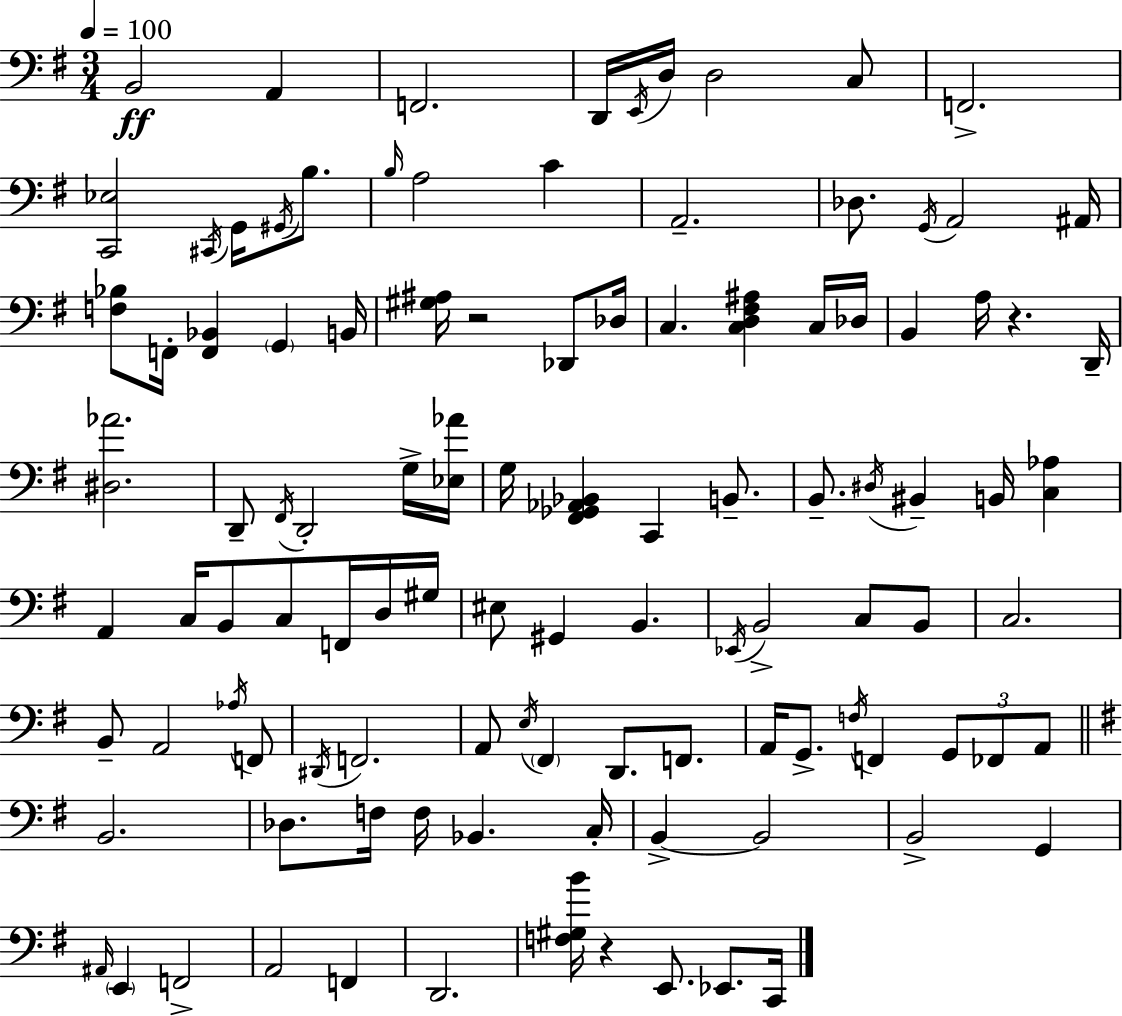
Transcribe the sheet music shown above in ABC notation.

X:1
T:
M:3/4
L:1/8
Q:1/4=100
K:G clef=bass
!ff!B,,4 A,,2 | =F,,6 | D,,/2 {/E,,/2} D,/2 D,4 C, | !accent!=F,,6 |
[C,,_E,]4 {/^C,,/2} G,,/2 {/^G,,/2} B,3/2 | {B,/2} A,4 C2 | !tenuto!A,,6 | _D,3/2 {/G,,/2} A,,4 ^A,,/2 |
[=F,_B,] .=F,,/2 [=F,,_B,,]2 G,,2 =B,,/2 | [^G,^A,]/2 z4 _D,, _D,/2 | C,3 [C,D,F,^A,]2 C,/2 _D,/2 | B,,2 A,/2 z3 !tenuto!D,,/2 |
[^D,_A]6 | !tenuto!D,, {/F,,/2} .D,,4 !accent!G,/2 [_E,_A]/2 | G,/2 [F,,_G,,_A,,_B,,]2 C,,2 !tenuto!=B,,3/2 | !tenuto!B,,3/2 {/^D,/2} !tenuto!^B,,2 =B,,/2 [C,_A,]2 |
A,,2 C,/2 B,, C, =F,,/2 D,/2 ^G,/2 | ^E, ^G,,2 B,,3 | {/_E,,/2} !accent!B,,4 C, B,, | C,6 |
!tenuto!B,, A,,4 {/_A,/2} =F,, | {/^D,,/2} =F,,6 | A,, {/E,/2} F,,2 D,,3/2 =F,,3/2 | A,,/2 !accent!G,,3/2 {/=F,/2} =F,,2 (3G,, _F,, A,, ||
K:G clef=bass
B,,6 | _D,3/2 =F,/2 =F,/2 _B,,3 .C,/2 | !accent!B,,2- B,,4 | !accent!B,,4 G,,2 |
{^A,,/2} E,,2 !accent!=F,,4 | A,,4 =F,,2 | D,,6 | [=F,^G,B]/2 z2 E,,3/2 _E,,3/2 C,,/2 |]